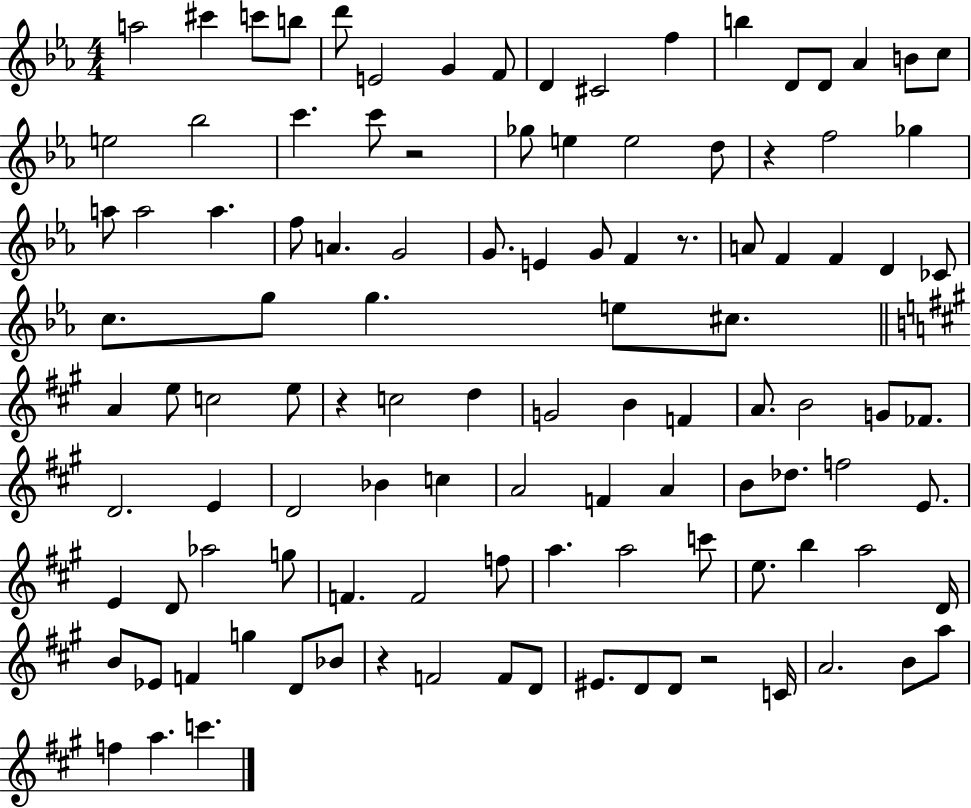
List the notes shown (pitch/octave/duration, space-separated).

A5/h C#6/q C6/e B5/e D6/e E4/h G4/q F4/e D4/q C#4/h F5/q B5/q D4/e D4/e Ab4/q B4/e C5/e E5/h Bb5/h C6/q. C6/e R/h Gb5/e E5/q E5/h D5/e R/q F5/h Gb5/q A5/e A5/h A5/q. F5/e A4/q. G4/h G4/e. E4/q G4/e F4/q R/e. A4/e F4/q F4/q D4/q Cb4/e C5/e. G5/e G5/q. E5/e C#5/e. A4/q E5/e C5/h E5/e R/q C5/h D5/q G4/h B4/q F4/q A4/e. B4/h G4/e Fb4/e. D4/h. E4/q D4/h Bb4/q C5/q A4/h F4/q A4/q B4/e Db5/e. F5/h E4/e. E4/q D4/e Ab5/h G5/e F4/q. F4/h F5/e A5/q. A5/h C6/e E5/e. B5/q A5/h D4/s B4/e Eb4/e F4/q G5/q D4/e Bb4/e R/q F4/h F4/e D4/e E#4/e. D4/e D4/e R/h C4/s A4/h. B4/e A5/e F5/q A5/q. C6/q.